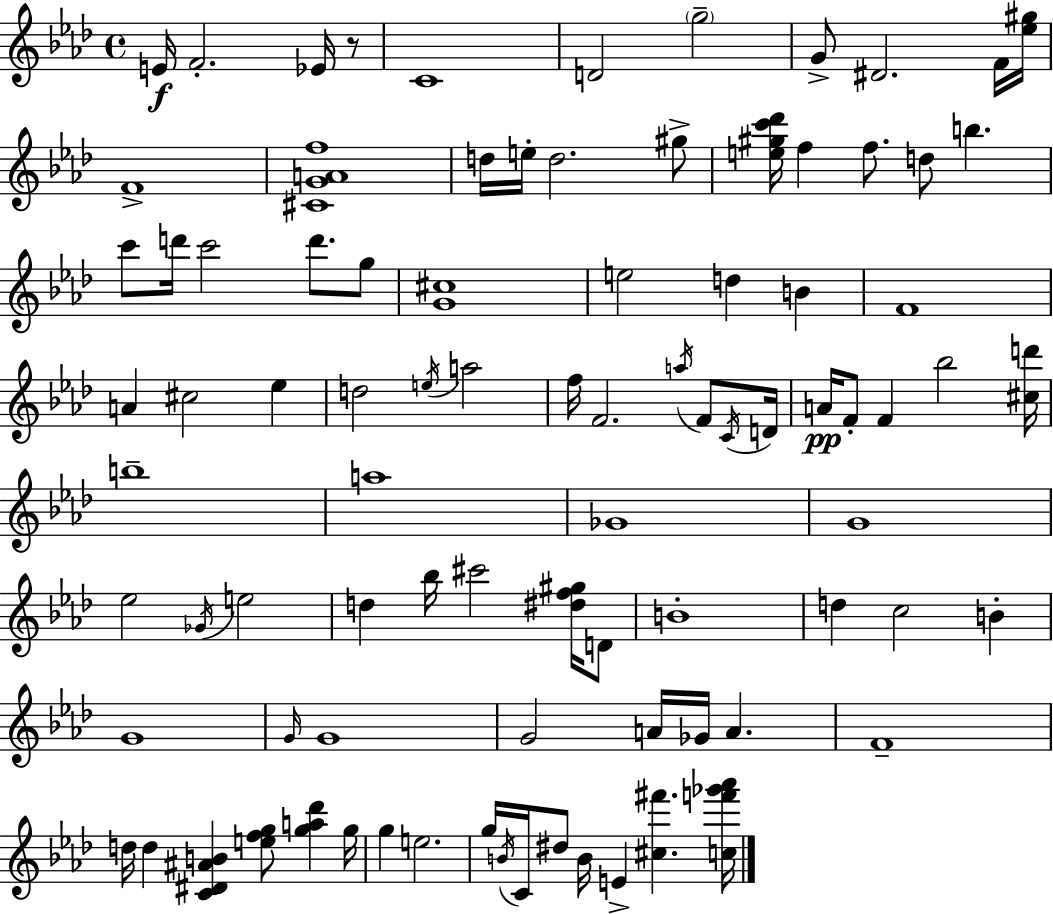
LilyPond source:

{
  \clef treble
  \time 4/4
  \defaultTimeSignature
  \key f \minor
  e'16\f f'2.-. ees'16 r8 | c'1 | d'2 \parenthesize g''2-- | g'8-> dis'2. f'16 <ees'' gis''>16 | \break f'1-> | <cis' g' a' f''>1 | d''16 e''16-. d''2. gis''8-> | <e'' gis'' c''' des'''>16 f''4 f''8. d''8 b''4. | \break c'''8 d'''16 c'''2 d'''8. g''8 | <g' cis''>1 | e''2 d''4 b'4 | f'1 | \break a'4 cis''2 ees''4 | d''2 \acciaccatura { e''16 } a''2 | f''16 f'2. \acciaccatura { a''16 } f'8 \acciaccatura { c'16 } d'16 | a'16\pp f'8-. f'4 bes''2 <cis'' d'''>16 | \break b''1-- | a''1 | ges'1 | g'1 | \break ees''2 \acciaccatura { ges'16 } e''2 | d''4 bes''16 cis'''2 <dis'' f'' gis''>16 d'8 | b'1-. | d''4 c''2 b'4-. | \break g'1 | \grace { g'16 } g'1 | g'2 a'16 ges'16 a'4. | f'1-- | \break d''16 d''4 <c' dis' ais' b'>4 <e'' f'' g''>8 <g'' a'' des'''>4 g''16 | g''4 e''2. | g''16 \acciaccatura { b'16 } c'16 dis''8 b'16 e'4-> <cis'' fis'''>4. <c'' f''' ges''' aes'''>16 | \bar "|."
}